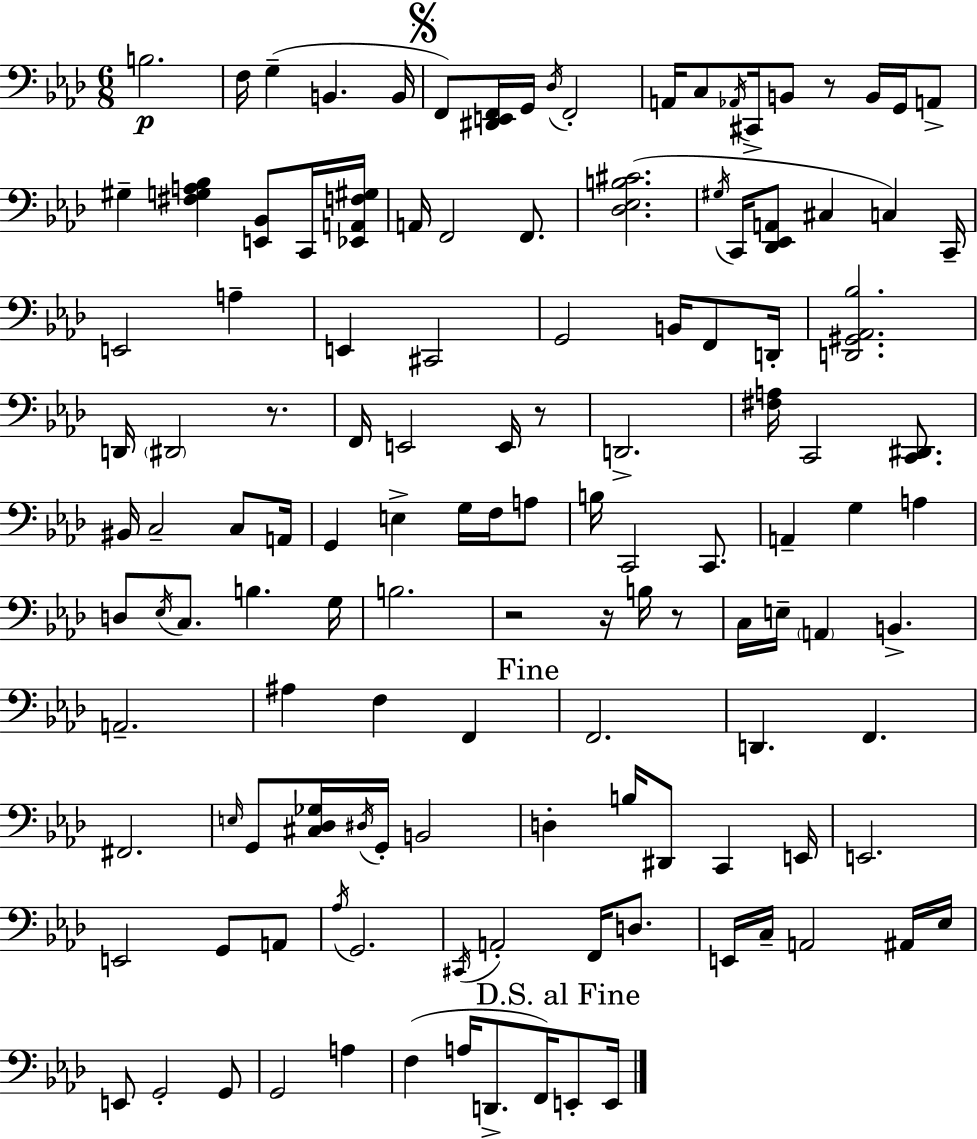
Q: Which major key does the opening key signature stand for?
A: Ab major